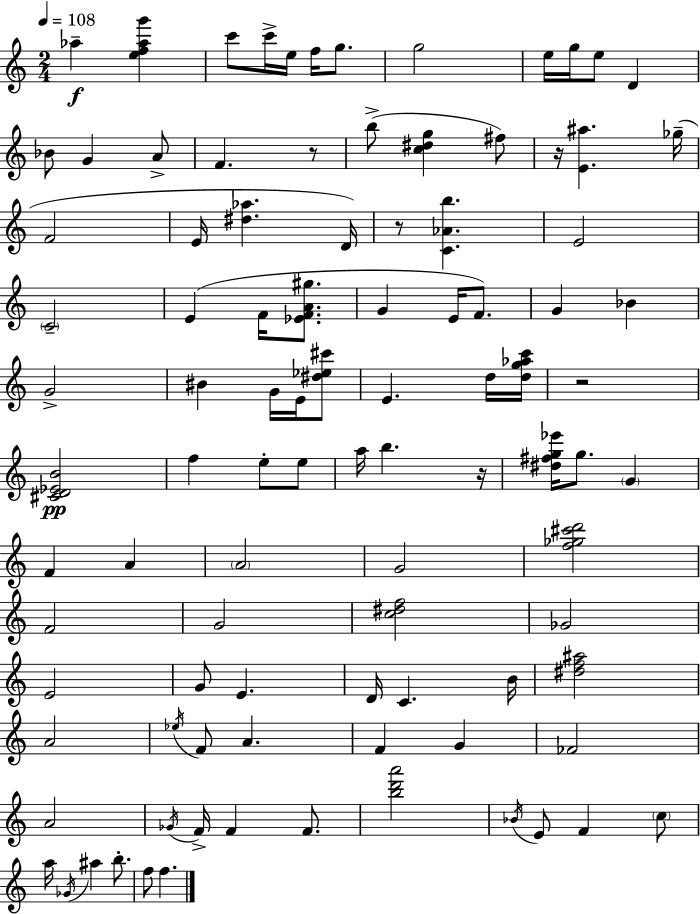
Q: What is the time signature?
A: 2/4